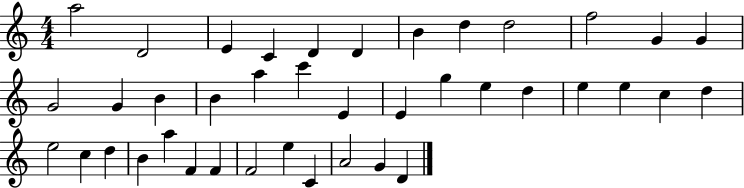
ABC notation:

X:1
T:
M:4/4
L:1/8
K:C
a4 D4 | E2 C2 D2 D2 | B2 d2 d4 | f4 G2 G2 |
G4 G2 B2 | B2 a2 c'2 E2 | E2 g2 e2 d2 | e2 e2 c2 d2 |
e4 c2 d2 | B2 a2 F2 F2 | F4 e2 C2 | A4 G2 D2 |]